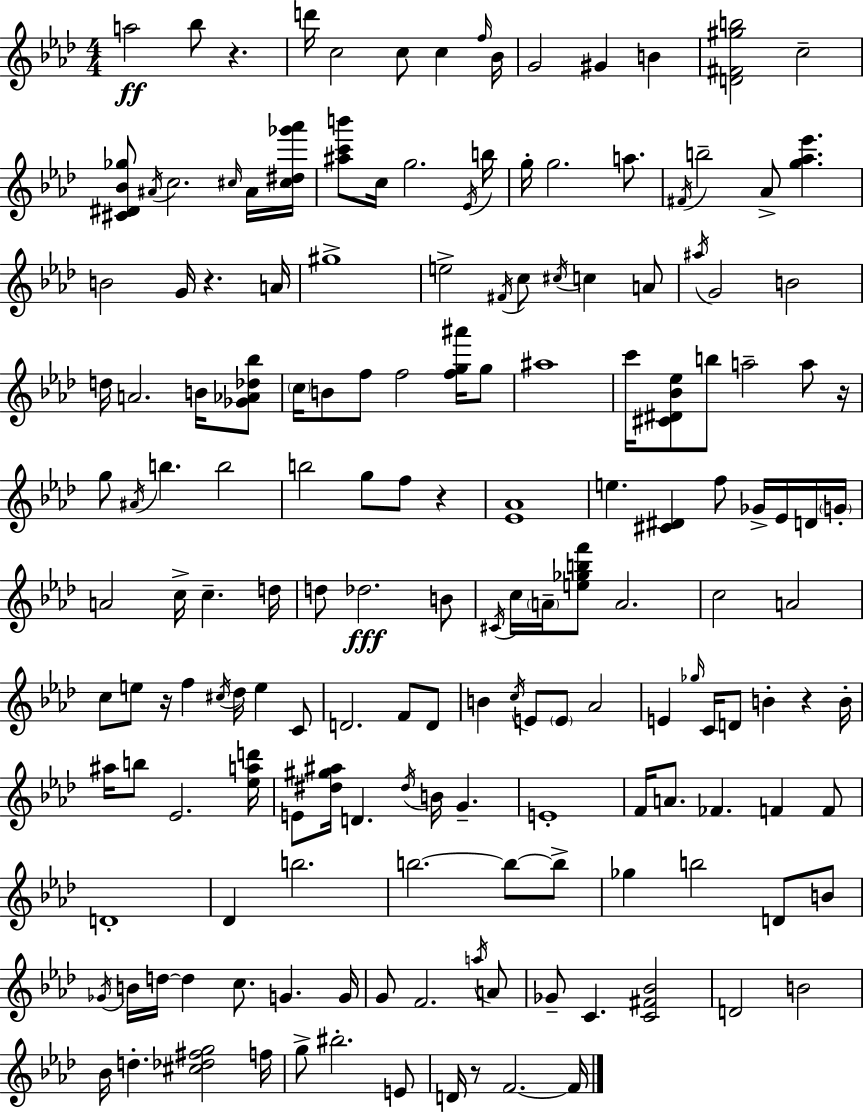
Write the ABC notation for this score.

X:1
T:
M:4/4
L:1/8
K:Ab
!ff!=a4 b z3 | =d'/2 c4 c c2 {f/2} B/2 | G4 ^G2 =B2 | [=D^F^g=b]4 !tenuto!c4 |
[^C^DB_g] {/^A/2} =c6 {^c/2} ^A/2 [^c^d_g'_a']/2 | [^ac'=b'] c/2 g6 {/E/2} =b/2 | .g/2 g6 =a3/2 | {/^F/2} !tenuto!=b4 !accent!A [gae']3 |
=B4 G/2 z3 =A/2 | !accent!^g8 | !accent!=e4 {/^F/2} c {/^c/2} =c2 =A | {/^a/2} G4 =B4 |
=d/2 =A6 =B/2 [_G_A_d_b] | c/2 =B f f4 [fg^a']/2 g | ^a8 | c'/2 [^C^DBe] =b !tenuto!=a4 =a z/2 |
g {/^A/2} =b3 =b4 | =b4 g f z2 | [EA]8 | =e3 [^C^D]2 f !accent!_G/2 _E/2 =D/2 .=G/2 |
=A4 !accent!c/2 !tenuto!c3 =d/2 | =d !fff!_d6 =B | {/^C/2} =c/2 !tenuto!=A/2 [=e_g=bf'] =A6 | c4 =A4 |
c =e z/2 f2 {/^c/2} d/2 =e2 =C | =D6 F =D | =B2 {/c/2} =E =E A4 | =E2 {_g/2} C/2 =D .=B2 z2 .=B/2 |
^a/2 =b E6 [e=a=d']/2 | =E [^d^g^a]/2 =D3 {/^d/2} =B/2 !tenuto!=G3 | .=E8 | F/2 =A3/2 _F3 =F2 =F |
.=D8 | D2 =b6 | =b6- =b- !accent!=b | _g2 =b4 =D =B |
{/_G/2} =B/2 =d/2- =d2 c3/2 =G3 =G/2 | G F6 {/=a/2} =A | !tenuto!_G C3 [C^FB]4 | =D4 =B4 |
B/2 .=d3 [^c_d^fg]4 =f/2 | !accent!g .^b6 =E | =D/2 z F6- F/2 |]